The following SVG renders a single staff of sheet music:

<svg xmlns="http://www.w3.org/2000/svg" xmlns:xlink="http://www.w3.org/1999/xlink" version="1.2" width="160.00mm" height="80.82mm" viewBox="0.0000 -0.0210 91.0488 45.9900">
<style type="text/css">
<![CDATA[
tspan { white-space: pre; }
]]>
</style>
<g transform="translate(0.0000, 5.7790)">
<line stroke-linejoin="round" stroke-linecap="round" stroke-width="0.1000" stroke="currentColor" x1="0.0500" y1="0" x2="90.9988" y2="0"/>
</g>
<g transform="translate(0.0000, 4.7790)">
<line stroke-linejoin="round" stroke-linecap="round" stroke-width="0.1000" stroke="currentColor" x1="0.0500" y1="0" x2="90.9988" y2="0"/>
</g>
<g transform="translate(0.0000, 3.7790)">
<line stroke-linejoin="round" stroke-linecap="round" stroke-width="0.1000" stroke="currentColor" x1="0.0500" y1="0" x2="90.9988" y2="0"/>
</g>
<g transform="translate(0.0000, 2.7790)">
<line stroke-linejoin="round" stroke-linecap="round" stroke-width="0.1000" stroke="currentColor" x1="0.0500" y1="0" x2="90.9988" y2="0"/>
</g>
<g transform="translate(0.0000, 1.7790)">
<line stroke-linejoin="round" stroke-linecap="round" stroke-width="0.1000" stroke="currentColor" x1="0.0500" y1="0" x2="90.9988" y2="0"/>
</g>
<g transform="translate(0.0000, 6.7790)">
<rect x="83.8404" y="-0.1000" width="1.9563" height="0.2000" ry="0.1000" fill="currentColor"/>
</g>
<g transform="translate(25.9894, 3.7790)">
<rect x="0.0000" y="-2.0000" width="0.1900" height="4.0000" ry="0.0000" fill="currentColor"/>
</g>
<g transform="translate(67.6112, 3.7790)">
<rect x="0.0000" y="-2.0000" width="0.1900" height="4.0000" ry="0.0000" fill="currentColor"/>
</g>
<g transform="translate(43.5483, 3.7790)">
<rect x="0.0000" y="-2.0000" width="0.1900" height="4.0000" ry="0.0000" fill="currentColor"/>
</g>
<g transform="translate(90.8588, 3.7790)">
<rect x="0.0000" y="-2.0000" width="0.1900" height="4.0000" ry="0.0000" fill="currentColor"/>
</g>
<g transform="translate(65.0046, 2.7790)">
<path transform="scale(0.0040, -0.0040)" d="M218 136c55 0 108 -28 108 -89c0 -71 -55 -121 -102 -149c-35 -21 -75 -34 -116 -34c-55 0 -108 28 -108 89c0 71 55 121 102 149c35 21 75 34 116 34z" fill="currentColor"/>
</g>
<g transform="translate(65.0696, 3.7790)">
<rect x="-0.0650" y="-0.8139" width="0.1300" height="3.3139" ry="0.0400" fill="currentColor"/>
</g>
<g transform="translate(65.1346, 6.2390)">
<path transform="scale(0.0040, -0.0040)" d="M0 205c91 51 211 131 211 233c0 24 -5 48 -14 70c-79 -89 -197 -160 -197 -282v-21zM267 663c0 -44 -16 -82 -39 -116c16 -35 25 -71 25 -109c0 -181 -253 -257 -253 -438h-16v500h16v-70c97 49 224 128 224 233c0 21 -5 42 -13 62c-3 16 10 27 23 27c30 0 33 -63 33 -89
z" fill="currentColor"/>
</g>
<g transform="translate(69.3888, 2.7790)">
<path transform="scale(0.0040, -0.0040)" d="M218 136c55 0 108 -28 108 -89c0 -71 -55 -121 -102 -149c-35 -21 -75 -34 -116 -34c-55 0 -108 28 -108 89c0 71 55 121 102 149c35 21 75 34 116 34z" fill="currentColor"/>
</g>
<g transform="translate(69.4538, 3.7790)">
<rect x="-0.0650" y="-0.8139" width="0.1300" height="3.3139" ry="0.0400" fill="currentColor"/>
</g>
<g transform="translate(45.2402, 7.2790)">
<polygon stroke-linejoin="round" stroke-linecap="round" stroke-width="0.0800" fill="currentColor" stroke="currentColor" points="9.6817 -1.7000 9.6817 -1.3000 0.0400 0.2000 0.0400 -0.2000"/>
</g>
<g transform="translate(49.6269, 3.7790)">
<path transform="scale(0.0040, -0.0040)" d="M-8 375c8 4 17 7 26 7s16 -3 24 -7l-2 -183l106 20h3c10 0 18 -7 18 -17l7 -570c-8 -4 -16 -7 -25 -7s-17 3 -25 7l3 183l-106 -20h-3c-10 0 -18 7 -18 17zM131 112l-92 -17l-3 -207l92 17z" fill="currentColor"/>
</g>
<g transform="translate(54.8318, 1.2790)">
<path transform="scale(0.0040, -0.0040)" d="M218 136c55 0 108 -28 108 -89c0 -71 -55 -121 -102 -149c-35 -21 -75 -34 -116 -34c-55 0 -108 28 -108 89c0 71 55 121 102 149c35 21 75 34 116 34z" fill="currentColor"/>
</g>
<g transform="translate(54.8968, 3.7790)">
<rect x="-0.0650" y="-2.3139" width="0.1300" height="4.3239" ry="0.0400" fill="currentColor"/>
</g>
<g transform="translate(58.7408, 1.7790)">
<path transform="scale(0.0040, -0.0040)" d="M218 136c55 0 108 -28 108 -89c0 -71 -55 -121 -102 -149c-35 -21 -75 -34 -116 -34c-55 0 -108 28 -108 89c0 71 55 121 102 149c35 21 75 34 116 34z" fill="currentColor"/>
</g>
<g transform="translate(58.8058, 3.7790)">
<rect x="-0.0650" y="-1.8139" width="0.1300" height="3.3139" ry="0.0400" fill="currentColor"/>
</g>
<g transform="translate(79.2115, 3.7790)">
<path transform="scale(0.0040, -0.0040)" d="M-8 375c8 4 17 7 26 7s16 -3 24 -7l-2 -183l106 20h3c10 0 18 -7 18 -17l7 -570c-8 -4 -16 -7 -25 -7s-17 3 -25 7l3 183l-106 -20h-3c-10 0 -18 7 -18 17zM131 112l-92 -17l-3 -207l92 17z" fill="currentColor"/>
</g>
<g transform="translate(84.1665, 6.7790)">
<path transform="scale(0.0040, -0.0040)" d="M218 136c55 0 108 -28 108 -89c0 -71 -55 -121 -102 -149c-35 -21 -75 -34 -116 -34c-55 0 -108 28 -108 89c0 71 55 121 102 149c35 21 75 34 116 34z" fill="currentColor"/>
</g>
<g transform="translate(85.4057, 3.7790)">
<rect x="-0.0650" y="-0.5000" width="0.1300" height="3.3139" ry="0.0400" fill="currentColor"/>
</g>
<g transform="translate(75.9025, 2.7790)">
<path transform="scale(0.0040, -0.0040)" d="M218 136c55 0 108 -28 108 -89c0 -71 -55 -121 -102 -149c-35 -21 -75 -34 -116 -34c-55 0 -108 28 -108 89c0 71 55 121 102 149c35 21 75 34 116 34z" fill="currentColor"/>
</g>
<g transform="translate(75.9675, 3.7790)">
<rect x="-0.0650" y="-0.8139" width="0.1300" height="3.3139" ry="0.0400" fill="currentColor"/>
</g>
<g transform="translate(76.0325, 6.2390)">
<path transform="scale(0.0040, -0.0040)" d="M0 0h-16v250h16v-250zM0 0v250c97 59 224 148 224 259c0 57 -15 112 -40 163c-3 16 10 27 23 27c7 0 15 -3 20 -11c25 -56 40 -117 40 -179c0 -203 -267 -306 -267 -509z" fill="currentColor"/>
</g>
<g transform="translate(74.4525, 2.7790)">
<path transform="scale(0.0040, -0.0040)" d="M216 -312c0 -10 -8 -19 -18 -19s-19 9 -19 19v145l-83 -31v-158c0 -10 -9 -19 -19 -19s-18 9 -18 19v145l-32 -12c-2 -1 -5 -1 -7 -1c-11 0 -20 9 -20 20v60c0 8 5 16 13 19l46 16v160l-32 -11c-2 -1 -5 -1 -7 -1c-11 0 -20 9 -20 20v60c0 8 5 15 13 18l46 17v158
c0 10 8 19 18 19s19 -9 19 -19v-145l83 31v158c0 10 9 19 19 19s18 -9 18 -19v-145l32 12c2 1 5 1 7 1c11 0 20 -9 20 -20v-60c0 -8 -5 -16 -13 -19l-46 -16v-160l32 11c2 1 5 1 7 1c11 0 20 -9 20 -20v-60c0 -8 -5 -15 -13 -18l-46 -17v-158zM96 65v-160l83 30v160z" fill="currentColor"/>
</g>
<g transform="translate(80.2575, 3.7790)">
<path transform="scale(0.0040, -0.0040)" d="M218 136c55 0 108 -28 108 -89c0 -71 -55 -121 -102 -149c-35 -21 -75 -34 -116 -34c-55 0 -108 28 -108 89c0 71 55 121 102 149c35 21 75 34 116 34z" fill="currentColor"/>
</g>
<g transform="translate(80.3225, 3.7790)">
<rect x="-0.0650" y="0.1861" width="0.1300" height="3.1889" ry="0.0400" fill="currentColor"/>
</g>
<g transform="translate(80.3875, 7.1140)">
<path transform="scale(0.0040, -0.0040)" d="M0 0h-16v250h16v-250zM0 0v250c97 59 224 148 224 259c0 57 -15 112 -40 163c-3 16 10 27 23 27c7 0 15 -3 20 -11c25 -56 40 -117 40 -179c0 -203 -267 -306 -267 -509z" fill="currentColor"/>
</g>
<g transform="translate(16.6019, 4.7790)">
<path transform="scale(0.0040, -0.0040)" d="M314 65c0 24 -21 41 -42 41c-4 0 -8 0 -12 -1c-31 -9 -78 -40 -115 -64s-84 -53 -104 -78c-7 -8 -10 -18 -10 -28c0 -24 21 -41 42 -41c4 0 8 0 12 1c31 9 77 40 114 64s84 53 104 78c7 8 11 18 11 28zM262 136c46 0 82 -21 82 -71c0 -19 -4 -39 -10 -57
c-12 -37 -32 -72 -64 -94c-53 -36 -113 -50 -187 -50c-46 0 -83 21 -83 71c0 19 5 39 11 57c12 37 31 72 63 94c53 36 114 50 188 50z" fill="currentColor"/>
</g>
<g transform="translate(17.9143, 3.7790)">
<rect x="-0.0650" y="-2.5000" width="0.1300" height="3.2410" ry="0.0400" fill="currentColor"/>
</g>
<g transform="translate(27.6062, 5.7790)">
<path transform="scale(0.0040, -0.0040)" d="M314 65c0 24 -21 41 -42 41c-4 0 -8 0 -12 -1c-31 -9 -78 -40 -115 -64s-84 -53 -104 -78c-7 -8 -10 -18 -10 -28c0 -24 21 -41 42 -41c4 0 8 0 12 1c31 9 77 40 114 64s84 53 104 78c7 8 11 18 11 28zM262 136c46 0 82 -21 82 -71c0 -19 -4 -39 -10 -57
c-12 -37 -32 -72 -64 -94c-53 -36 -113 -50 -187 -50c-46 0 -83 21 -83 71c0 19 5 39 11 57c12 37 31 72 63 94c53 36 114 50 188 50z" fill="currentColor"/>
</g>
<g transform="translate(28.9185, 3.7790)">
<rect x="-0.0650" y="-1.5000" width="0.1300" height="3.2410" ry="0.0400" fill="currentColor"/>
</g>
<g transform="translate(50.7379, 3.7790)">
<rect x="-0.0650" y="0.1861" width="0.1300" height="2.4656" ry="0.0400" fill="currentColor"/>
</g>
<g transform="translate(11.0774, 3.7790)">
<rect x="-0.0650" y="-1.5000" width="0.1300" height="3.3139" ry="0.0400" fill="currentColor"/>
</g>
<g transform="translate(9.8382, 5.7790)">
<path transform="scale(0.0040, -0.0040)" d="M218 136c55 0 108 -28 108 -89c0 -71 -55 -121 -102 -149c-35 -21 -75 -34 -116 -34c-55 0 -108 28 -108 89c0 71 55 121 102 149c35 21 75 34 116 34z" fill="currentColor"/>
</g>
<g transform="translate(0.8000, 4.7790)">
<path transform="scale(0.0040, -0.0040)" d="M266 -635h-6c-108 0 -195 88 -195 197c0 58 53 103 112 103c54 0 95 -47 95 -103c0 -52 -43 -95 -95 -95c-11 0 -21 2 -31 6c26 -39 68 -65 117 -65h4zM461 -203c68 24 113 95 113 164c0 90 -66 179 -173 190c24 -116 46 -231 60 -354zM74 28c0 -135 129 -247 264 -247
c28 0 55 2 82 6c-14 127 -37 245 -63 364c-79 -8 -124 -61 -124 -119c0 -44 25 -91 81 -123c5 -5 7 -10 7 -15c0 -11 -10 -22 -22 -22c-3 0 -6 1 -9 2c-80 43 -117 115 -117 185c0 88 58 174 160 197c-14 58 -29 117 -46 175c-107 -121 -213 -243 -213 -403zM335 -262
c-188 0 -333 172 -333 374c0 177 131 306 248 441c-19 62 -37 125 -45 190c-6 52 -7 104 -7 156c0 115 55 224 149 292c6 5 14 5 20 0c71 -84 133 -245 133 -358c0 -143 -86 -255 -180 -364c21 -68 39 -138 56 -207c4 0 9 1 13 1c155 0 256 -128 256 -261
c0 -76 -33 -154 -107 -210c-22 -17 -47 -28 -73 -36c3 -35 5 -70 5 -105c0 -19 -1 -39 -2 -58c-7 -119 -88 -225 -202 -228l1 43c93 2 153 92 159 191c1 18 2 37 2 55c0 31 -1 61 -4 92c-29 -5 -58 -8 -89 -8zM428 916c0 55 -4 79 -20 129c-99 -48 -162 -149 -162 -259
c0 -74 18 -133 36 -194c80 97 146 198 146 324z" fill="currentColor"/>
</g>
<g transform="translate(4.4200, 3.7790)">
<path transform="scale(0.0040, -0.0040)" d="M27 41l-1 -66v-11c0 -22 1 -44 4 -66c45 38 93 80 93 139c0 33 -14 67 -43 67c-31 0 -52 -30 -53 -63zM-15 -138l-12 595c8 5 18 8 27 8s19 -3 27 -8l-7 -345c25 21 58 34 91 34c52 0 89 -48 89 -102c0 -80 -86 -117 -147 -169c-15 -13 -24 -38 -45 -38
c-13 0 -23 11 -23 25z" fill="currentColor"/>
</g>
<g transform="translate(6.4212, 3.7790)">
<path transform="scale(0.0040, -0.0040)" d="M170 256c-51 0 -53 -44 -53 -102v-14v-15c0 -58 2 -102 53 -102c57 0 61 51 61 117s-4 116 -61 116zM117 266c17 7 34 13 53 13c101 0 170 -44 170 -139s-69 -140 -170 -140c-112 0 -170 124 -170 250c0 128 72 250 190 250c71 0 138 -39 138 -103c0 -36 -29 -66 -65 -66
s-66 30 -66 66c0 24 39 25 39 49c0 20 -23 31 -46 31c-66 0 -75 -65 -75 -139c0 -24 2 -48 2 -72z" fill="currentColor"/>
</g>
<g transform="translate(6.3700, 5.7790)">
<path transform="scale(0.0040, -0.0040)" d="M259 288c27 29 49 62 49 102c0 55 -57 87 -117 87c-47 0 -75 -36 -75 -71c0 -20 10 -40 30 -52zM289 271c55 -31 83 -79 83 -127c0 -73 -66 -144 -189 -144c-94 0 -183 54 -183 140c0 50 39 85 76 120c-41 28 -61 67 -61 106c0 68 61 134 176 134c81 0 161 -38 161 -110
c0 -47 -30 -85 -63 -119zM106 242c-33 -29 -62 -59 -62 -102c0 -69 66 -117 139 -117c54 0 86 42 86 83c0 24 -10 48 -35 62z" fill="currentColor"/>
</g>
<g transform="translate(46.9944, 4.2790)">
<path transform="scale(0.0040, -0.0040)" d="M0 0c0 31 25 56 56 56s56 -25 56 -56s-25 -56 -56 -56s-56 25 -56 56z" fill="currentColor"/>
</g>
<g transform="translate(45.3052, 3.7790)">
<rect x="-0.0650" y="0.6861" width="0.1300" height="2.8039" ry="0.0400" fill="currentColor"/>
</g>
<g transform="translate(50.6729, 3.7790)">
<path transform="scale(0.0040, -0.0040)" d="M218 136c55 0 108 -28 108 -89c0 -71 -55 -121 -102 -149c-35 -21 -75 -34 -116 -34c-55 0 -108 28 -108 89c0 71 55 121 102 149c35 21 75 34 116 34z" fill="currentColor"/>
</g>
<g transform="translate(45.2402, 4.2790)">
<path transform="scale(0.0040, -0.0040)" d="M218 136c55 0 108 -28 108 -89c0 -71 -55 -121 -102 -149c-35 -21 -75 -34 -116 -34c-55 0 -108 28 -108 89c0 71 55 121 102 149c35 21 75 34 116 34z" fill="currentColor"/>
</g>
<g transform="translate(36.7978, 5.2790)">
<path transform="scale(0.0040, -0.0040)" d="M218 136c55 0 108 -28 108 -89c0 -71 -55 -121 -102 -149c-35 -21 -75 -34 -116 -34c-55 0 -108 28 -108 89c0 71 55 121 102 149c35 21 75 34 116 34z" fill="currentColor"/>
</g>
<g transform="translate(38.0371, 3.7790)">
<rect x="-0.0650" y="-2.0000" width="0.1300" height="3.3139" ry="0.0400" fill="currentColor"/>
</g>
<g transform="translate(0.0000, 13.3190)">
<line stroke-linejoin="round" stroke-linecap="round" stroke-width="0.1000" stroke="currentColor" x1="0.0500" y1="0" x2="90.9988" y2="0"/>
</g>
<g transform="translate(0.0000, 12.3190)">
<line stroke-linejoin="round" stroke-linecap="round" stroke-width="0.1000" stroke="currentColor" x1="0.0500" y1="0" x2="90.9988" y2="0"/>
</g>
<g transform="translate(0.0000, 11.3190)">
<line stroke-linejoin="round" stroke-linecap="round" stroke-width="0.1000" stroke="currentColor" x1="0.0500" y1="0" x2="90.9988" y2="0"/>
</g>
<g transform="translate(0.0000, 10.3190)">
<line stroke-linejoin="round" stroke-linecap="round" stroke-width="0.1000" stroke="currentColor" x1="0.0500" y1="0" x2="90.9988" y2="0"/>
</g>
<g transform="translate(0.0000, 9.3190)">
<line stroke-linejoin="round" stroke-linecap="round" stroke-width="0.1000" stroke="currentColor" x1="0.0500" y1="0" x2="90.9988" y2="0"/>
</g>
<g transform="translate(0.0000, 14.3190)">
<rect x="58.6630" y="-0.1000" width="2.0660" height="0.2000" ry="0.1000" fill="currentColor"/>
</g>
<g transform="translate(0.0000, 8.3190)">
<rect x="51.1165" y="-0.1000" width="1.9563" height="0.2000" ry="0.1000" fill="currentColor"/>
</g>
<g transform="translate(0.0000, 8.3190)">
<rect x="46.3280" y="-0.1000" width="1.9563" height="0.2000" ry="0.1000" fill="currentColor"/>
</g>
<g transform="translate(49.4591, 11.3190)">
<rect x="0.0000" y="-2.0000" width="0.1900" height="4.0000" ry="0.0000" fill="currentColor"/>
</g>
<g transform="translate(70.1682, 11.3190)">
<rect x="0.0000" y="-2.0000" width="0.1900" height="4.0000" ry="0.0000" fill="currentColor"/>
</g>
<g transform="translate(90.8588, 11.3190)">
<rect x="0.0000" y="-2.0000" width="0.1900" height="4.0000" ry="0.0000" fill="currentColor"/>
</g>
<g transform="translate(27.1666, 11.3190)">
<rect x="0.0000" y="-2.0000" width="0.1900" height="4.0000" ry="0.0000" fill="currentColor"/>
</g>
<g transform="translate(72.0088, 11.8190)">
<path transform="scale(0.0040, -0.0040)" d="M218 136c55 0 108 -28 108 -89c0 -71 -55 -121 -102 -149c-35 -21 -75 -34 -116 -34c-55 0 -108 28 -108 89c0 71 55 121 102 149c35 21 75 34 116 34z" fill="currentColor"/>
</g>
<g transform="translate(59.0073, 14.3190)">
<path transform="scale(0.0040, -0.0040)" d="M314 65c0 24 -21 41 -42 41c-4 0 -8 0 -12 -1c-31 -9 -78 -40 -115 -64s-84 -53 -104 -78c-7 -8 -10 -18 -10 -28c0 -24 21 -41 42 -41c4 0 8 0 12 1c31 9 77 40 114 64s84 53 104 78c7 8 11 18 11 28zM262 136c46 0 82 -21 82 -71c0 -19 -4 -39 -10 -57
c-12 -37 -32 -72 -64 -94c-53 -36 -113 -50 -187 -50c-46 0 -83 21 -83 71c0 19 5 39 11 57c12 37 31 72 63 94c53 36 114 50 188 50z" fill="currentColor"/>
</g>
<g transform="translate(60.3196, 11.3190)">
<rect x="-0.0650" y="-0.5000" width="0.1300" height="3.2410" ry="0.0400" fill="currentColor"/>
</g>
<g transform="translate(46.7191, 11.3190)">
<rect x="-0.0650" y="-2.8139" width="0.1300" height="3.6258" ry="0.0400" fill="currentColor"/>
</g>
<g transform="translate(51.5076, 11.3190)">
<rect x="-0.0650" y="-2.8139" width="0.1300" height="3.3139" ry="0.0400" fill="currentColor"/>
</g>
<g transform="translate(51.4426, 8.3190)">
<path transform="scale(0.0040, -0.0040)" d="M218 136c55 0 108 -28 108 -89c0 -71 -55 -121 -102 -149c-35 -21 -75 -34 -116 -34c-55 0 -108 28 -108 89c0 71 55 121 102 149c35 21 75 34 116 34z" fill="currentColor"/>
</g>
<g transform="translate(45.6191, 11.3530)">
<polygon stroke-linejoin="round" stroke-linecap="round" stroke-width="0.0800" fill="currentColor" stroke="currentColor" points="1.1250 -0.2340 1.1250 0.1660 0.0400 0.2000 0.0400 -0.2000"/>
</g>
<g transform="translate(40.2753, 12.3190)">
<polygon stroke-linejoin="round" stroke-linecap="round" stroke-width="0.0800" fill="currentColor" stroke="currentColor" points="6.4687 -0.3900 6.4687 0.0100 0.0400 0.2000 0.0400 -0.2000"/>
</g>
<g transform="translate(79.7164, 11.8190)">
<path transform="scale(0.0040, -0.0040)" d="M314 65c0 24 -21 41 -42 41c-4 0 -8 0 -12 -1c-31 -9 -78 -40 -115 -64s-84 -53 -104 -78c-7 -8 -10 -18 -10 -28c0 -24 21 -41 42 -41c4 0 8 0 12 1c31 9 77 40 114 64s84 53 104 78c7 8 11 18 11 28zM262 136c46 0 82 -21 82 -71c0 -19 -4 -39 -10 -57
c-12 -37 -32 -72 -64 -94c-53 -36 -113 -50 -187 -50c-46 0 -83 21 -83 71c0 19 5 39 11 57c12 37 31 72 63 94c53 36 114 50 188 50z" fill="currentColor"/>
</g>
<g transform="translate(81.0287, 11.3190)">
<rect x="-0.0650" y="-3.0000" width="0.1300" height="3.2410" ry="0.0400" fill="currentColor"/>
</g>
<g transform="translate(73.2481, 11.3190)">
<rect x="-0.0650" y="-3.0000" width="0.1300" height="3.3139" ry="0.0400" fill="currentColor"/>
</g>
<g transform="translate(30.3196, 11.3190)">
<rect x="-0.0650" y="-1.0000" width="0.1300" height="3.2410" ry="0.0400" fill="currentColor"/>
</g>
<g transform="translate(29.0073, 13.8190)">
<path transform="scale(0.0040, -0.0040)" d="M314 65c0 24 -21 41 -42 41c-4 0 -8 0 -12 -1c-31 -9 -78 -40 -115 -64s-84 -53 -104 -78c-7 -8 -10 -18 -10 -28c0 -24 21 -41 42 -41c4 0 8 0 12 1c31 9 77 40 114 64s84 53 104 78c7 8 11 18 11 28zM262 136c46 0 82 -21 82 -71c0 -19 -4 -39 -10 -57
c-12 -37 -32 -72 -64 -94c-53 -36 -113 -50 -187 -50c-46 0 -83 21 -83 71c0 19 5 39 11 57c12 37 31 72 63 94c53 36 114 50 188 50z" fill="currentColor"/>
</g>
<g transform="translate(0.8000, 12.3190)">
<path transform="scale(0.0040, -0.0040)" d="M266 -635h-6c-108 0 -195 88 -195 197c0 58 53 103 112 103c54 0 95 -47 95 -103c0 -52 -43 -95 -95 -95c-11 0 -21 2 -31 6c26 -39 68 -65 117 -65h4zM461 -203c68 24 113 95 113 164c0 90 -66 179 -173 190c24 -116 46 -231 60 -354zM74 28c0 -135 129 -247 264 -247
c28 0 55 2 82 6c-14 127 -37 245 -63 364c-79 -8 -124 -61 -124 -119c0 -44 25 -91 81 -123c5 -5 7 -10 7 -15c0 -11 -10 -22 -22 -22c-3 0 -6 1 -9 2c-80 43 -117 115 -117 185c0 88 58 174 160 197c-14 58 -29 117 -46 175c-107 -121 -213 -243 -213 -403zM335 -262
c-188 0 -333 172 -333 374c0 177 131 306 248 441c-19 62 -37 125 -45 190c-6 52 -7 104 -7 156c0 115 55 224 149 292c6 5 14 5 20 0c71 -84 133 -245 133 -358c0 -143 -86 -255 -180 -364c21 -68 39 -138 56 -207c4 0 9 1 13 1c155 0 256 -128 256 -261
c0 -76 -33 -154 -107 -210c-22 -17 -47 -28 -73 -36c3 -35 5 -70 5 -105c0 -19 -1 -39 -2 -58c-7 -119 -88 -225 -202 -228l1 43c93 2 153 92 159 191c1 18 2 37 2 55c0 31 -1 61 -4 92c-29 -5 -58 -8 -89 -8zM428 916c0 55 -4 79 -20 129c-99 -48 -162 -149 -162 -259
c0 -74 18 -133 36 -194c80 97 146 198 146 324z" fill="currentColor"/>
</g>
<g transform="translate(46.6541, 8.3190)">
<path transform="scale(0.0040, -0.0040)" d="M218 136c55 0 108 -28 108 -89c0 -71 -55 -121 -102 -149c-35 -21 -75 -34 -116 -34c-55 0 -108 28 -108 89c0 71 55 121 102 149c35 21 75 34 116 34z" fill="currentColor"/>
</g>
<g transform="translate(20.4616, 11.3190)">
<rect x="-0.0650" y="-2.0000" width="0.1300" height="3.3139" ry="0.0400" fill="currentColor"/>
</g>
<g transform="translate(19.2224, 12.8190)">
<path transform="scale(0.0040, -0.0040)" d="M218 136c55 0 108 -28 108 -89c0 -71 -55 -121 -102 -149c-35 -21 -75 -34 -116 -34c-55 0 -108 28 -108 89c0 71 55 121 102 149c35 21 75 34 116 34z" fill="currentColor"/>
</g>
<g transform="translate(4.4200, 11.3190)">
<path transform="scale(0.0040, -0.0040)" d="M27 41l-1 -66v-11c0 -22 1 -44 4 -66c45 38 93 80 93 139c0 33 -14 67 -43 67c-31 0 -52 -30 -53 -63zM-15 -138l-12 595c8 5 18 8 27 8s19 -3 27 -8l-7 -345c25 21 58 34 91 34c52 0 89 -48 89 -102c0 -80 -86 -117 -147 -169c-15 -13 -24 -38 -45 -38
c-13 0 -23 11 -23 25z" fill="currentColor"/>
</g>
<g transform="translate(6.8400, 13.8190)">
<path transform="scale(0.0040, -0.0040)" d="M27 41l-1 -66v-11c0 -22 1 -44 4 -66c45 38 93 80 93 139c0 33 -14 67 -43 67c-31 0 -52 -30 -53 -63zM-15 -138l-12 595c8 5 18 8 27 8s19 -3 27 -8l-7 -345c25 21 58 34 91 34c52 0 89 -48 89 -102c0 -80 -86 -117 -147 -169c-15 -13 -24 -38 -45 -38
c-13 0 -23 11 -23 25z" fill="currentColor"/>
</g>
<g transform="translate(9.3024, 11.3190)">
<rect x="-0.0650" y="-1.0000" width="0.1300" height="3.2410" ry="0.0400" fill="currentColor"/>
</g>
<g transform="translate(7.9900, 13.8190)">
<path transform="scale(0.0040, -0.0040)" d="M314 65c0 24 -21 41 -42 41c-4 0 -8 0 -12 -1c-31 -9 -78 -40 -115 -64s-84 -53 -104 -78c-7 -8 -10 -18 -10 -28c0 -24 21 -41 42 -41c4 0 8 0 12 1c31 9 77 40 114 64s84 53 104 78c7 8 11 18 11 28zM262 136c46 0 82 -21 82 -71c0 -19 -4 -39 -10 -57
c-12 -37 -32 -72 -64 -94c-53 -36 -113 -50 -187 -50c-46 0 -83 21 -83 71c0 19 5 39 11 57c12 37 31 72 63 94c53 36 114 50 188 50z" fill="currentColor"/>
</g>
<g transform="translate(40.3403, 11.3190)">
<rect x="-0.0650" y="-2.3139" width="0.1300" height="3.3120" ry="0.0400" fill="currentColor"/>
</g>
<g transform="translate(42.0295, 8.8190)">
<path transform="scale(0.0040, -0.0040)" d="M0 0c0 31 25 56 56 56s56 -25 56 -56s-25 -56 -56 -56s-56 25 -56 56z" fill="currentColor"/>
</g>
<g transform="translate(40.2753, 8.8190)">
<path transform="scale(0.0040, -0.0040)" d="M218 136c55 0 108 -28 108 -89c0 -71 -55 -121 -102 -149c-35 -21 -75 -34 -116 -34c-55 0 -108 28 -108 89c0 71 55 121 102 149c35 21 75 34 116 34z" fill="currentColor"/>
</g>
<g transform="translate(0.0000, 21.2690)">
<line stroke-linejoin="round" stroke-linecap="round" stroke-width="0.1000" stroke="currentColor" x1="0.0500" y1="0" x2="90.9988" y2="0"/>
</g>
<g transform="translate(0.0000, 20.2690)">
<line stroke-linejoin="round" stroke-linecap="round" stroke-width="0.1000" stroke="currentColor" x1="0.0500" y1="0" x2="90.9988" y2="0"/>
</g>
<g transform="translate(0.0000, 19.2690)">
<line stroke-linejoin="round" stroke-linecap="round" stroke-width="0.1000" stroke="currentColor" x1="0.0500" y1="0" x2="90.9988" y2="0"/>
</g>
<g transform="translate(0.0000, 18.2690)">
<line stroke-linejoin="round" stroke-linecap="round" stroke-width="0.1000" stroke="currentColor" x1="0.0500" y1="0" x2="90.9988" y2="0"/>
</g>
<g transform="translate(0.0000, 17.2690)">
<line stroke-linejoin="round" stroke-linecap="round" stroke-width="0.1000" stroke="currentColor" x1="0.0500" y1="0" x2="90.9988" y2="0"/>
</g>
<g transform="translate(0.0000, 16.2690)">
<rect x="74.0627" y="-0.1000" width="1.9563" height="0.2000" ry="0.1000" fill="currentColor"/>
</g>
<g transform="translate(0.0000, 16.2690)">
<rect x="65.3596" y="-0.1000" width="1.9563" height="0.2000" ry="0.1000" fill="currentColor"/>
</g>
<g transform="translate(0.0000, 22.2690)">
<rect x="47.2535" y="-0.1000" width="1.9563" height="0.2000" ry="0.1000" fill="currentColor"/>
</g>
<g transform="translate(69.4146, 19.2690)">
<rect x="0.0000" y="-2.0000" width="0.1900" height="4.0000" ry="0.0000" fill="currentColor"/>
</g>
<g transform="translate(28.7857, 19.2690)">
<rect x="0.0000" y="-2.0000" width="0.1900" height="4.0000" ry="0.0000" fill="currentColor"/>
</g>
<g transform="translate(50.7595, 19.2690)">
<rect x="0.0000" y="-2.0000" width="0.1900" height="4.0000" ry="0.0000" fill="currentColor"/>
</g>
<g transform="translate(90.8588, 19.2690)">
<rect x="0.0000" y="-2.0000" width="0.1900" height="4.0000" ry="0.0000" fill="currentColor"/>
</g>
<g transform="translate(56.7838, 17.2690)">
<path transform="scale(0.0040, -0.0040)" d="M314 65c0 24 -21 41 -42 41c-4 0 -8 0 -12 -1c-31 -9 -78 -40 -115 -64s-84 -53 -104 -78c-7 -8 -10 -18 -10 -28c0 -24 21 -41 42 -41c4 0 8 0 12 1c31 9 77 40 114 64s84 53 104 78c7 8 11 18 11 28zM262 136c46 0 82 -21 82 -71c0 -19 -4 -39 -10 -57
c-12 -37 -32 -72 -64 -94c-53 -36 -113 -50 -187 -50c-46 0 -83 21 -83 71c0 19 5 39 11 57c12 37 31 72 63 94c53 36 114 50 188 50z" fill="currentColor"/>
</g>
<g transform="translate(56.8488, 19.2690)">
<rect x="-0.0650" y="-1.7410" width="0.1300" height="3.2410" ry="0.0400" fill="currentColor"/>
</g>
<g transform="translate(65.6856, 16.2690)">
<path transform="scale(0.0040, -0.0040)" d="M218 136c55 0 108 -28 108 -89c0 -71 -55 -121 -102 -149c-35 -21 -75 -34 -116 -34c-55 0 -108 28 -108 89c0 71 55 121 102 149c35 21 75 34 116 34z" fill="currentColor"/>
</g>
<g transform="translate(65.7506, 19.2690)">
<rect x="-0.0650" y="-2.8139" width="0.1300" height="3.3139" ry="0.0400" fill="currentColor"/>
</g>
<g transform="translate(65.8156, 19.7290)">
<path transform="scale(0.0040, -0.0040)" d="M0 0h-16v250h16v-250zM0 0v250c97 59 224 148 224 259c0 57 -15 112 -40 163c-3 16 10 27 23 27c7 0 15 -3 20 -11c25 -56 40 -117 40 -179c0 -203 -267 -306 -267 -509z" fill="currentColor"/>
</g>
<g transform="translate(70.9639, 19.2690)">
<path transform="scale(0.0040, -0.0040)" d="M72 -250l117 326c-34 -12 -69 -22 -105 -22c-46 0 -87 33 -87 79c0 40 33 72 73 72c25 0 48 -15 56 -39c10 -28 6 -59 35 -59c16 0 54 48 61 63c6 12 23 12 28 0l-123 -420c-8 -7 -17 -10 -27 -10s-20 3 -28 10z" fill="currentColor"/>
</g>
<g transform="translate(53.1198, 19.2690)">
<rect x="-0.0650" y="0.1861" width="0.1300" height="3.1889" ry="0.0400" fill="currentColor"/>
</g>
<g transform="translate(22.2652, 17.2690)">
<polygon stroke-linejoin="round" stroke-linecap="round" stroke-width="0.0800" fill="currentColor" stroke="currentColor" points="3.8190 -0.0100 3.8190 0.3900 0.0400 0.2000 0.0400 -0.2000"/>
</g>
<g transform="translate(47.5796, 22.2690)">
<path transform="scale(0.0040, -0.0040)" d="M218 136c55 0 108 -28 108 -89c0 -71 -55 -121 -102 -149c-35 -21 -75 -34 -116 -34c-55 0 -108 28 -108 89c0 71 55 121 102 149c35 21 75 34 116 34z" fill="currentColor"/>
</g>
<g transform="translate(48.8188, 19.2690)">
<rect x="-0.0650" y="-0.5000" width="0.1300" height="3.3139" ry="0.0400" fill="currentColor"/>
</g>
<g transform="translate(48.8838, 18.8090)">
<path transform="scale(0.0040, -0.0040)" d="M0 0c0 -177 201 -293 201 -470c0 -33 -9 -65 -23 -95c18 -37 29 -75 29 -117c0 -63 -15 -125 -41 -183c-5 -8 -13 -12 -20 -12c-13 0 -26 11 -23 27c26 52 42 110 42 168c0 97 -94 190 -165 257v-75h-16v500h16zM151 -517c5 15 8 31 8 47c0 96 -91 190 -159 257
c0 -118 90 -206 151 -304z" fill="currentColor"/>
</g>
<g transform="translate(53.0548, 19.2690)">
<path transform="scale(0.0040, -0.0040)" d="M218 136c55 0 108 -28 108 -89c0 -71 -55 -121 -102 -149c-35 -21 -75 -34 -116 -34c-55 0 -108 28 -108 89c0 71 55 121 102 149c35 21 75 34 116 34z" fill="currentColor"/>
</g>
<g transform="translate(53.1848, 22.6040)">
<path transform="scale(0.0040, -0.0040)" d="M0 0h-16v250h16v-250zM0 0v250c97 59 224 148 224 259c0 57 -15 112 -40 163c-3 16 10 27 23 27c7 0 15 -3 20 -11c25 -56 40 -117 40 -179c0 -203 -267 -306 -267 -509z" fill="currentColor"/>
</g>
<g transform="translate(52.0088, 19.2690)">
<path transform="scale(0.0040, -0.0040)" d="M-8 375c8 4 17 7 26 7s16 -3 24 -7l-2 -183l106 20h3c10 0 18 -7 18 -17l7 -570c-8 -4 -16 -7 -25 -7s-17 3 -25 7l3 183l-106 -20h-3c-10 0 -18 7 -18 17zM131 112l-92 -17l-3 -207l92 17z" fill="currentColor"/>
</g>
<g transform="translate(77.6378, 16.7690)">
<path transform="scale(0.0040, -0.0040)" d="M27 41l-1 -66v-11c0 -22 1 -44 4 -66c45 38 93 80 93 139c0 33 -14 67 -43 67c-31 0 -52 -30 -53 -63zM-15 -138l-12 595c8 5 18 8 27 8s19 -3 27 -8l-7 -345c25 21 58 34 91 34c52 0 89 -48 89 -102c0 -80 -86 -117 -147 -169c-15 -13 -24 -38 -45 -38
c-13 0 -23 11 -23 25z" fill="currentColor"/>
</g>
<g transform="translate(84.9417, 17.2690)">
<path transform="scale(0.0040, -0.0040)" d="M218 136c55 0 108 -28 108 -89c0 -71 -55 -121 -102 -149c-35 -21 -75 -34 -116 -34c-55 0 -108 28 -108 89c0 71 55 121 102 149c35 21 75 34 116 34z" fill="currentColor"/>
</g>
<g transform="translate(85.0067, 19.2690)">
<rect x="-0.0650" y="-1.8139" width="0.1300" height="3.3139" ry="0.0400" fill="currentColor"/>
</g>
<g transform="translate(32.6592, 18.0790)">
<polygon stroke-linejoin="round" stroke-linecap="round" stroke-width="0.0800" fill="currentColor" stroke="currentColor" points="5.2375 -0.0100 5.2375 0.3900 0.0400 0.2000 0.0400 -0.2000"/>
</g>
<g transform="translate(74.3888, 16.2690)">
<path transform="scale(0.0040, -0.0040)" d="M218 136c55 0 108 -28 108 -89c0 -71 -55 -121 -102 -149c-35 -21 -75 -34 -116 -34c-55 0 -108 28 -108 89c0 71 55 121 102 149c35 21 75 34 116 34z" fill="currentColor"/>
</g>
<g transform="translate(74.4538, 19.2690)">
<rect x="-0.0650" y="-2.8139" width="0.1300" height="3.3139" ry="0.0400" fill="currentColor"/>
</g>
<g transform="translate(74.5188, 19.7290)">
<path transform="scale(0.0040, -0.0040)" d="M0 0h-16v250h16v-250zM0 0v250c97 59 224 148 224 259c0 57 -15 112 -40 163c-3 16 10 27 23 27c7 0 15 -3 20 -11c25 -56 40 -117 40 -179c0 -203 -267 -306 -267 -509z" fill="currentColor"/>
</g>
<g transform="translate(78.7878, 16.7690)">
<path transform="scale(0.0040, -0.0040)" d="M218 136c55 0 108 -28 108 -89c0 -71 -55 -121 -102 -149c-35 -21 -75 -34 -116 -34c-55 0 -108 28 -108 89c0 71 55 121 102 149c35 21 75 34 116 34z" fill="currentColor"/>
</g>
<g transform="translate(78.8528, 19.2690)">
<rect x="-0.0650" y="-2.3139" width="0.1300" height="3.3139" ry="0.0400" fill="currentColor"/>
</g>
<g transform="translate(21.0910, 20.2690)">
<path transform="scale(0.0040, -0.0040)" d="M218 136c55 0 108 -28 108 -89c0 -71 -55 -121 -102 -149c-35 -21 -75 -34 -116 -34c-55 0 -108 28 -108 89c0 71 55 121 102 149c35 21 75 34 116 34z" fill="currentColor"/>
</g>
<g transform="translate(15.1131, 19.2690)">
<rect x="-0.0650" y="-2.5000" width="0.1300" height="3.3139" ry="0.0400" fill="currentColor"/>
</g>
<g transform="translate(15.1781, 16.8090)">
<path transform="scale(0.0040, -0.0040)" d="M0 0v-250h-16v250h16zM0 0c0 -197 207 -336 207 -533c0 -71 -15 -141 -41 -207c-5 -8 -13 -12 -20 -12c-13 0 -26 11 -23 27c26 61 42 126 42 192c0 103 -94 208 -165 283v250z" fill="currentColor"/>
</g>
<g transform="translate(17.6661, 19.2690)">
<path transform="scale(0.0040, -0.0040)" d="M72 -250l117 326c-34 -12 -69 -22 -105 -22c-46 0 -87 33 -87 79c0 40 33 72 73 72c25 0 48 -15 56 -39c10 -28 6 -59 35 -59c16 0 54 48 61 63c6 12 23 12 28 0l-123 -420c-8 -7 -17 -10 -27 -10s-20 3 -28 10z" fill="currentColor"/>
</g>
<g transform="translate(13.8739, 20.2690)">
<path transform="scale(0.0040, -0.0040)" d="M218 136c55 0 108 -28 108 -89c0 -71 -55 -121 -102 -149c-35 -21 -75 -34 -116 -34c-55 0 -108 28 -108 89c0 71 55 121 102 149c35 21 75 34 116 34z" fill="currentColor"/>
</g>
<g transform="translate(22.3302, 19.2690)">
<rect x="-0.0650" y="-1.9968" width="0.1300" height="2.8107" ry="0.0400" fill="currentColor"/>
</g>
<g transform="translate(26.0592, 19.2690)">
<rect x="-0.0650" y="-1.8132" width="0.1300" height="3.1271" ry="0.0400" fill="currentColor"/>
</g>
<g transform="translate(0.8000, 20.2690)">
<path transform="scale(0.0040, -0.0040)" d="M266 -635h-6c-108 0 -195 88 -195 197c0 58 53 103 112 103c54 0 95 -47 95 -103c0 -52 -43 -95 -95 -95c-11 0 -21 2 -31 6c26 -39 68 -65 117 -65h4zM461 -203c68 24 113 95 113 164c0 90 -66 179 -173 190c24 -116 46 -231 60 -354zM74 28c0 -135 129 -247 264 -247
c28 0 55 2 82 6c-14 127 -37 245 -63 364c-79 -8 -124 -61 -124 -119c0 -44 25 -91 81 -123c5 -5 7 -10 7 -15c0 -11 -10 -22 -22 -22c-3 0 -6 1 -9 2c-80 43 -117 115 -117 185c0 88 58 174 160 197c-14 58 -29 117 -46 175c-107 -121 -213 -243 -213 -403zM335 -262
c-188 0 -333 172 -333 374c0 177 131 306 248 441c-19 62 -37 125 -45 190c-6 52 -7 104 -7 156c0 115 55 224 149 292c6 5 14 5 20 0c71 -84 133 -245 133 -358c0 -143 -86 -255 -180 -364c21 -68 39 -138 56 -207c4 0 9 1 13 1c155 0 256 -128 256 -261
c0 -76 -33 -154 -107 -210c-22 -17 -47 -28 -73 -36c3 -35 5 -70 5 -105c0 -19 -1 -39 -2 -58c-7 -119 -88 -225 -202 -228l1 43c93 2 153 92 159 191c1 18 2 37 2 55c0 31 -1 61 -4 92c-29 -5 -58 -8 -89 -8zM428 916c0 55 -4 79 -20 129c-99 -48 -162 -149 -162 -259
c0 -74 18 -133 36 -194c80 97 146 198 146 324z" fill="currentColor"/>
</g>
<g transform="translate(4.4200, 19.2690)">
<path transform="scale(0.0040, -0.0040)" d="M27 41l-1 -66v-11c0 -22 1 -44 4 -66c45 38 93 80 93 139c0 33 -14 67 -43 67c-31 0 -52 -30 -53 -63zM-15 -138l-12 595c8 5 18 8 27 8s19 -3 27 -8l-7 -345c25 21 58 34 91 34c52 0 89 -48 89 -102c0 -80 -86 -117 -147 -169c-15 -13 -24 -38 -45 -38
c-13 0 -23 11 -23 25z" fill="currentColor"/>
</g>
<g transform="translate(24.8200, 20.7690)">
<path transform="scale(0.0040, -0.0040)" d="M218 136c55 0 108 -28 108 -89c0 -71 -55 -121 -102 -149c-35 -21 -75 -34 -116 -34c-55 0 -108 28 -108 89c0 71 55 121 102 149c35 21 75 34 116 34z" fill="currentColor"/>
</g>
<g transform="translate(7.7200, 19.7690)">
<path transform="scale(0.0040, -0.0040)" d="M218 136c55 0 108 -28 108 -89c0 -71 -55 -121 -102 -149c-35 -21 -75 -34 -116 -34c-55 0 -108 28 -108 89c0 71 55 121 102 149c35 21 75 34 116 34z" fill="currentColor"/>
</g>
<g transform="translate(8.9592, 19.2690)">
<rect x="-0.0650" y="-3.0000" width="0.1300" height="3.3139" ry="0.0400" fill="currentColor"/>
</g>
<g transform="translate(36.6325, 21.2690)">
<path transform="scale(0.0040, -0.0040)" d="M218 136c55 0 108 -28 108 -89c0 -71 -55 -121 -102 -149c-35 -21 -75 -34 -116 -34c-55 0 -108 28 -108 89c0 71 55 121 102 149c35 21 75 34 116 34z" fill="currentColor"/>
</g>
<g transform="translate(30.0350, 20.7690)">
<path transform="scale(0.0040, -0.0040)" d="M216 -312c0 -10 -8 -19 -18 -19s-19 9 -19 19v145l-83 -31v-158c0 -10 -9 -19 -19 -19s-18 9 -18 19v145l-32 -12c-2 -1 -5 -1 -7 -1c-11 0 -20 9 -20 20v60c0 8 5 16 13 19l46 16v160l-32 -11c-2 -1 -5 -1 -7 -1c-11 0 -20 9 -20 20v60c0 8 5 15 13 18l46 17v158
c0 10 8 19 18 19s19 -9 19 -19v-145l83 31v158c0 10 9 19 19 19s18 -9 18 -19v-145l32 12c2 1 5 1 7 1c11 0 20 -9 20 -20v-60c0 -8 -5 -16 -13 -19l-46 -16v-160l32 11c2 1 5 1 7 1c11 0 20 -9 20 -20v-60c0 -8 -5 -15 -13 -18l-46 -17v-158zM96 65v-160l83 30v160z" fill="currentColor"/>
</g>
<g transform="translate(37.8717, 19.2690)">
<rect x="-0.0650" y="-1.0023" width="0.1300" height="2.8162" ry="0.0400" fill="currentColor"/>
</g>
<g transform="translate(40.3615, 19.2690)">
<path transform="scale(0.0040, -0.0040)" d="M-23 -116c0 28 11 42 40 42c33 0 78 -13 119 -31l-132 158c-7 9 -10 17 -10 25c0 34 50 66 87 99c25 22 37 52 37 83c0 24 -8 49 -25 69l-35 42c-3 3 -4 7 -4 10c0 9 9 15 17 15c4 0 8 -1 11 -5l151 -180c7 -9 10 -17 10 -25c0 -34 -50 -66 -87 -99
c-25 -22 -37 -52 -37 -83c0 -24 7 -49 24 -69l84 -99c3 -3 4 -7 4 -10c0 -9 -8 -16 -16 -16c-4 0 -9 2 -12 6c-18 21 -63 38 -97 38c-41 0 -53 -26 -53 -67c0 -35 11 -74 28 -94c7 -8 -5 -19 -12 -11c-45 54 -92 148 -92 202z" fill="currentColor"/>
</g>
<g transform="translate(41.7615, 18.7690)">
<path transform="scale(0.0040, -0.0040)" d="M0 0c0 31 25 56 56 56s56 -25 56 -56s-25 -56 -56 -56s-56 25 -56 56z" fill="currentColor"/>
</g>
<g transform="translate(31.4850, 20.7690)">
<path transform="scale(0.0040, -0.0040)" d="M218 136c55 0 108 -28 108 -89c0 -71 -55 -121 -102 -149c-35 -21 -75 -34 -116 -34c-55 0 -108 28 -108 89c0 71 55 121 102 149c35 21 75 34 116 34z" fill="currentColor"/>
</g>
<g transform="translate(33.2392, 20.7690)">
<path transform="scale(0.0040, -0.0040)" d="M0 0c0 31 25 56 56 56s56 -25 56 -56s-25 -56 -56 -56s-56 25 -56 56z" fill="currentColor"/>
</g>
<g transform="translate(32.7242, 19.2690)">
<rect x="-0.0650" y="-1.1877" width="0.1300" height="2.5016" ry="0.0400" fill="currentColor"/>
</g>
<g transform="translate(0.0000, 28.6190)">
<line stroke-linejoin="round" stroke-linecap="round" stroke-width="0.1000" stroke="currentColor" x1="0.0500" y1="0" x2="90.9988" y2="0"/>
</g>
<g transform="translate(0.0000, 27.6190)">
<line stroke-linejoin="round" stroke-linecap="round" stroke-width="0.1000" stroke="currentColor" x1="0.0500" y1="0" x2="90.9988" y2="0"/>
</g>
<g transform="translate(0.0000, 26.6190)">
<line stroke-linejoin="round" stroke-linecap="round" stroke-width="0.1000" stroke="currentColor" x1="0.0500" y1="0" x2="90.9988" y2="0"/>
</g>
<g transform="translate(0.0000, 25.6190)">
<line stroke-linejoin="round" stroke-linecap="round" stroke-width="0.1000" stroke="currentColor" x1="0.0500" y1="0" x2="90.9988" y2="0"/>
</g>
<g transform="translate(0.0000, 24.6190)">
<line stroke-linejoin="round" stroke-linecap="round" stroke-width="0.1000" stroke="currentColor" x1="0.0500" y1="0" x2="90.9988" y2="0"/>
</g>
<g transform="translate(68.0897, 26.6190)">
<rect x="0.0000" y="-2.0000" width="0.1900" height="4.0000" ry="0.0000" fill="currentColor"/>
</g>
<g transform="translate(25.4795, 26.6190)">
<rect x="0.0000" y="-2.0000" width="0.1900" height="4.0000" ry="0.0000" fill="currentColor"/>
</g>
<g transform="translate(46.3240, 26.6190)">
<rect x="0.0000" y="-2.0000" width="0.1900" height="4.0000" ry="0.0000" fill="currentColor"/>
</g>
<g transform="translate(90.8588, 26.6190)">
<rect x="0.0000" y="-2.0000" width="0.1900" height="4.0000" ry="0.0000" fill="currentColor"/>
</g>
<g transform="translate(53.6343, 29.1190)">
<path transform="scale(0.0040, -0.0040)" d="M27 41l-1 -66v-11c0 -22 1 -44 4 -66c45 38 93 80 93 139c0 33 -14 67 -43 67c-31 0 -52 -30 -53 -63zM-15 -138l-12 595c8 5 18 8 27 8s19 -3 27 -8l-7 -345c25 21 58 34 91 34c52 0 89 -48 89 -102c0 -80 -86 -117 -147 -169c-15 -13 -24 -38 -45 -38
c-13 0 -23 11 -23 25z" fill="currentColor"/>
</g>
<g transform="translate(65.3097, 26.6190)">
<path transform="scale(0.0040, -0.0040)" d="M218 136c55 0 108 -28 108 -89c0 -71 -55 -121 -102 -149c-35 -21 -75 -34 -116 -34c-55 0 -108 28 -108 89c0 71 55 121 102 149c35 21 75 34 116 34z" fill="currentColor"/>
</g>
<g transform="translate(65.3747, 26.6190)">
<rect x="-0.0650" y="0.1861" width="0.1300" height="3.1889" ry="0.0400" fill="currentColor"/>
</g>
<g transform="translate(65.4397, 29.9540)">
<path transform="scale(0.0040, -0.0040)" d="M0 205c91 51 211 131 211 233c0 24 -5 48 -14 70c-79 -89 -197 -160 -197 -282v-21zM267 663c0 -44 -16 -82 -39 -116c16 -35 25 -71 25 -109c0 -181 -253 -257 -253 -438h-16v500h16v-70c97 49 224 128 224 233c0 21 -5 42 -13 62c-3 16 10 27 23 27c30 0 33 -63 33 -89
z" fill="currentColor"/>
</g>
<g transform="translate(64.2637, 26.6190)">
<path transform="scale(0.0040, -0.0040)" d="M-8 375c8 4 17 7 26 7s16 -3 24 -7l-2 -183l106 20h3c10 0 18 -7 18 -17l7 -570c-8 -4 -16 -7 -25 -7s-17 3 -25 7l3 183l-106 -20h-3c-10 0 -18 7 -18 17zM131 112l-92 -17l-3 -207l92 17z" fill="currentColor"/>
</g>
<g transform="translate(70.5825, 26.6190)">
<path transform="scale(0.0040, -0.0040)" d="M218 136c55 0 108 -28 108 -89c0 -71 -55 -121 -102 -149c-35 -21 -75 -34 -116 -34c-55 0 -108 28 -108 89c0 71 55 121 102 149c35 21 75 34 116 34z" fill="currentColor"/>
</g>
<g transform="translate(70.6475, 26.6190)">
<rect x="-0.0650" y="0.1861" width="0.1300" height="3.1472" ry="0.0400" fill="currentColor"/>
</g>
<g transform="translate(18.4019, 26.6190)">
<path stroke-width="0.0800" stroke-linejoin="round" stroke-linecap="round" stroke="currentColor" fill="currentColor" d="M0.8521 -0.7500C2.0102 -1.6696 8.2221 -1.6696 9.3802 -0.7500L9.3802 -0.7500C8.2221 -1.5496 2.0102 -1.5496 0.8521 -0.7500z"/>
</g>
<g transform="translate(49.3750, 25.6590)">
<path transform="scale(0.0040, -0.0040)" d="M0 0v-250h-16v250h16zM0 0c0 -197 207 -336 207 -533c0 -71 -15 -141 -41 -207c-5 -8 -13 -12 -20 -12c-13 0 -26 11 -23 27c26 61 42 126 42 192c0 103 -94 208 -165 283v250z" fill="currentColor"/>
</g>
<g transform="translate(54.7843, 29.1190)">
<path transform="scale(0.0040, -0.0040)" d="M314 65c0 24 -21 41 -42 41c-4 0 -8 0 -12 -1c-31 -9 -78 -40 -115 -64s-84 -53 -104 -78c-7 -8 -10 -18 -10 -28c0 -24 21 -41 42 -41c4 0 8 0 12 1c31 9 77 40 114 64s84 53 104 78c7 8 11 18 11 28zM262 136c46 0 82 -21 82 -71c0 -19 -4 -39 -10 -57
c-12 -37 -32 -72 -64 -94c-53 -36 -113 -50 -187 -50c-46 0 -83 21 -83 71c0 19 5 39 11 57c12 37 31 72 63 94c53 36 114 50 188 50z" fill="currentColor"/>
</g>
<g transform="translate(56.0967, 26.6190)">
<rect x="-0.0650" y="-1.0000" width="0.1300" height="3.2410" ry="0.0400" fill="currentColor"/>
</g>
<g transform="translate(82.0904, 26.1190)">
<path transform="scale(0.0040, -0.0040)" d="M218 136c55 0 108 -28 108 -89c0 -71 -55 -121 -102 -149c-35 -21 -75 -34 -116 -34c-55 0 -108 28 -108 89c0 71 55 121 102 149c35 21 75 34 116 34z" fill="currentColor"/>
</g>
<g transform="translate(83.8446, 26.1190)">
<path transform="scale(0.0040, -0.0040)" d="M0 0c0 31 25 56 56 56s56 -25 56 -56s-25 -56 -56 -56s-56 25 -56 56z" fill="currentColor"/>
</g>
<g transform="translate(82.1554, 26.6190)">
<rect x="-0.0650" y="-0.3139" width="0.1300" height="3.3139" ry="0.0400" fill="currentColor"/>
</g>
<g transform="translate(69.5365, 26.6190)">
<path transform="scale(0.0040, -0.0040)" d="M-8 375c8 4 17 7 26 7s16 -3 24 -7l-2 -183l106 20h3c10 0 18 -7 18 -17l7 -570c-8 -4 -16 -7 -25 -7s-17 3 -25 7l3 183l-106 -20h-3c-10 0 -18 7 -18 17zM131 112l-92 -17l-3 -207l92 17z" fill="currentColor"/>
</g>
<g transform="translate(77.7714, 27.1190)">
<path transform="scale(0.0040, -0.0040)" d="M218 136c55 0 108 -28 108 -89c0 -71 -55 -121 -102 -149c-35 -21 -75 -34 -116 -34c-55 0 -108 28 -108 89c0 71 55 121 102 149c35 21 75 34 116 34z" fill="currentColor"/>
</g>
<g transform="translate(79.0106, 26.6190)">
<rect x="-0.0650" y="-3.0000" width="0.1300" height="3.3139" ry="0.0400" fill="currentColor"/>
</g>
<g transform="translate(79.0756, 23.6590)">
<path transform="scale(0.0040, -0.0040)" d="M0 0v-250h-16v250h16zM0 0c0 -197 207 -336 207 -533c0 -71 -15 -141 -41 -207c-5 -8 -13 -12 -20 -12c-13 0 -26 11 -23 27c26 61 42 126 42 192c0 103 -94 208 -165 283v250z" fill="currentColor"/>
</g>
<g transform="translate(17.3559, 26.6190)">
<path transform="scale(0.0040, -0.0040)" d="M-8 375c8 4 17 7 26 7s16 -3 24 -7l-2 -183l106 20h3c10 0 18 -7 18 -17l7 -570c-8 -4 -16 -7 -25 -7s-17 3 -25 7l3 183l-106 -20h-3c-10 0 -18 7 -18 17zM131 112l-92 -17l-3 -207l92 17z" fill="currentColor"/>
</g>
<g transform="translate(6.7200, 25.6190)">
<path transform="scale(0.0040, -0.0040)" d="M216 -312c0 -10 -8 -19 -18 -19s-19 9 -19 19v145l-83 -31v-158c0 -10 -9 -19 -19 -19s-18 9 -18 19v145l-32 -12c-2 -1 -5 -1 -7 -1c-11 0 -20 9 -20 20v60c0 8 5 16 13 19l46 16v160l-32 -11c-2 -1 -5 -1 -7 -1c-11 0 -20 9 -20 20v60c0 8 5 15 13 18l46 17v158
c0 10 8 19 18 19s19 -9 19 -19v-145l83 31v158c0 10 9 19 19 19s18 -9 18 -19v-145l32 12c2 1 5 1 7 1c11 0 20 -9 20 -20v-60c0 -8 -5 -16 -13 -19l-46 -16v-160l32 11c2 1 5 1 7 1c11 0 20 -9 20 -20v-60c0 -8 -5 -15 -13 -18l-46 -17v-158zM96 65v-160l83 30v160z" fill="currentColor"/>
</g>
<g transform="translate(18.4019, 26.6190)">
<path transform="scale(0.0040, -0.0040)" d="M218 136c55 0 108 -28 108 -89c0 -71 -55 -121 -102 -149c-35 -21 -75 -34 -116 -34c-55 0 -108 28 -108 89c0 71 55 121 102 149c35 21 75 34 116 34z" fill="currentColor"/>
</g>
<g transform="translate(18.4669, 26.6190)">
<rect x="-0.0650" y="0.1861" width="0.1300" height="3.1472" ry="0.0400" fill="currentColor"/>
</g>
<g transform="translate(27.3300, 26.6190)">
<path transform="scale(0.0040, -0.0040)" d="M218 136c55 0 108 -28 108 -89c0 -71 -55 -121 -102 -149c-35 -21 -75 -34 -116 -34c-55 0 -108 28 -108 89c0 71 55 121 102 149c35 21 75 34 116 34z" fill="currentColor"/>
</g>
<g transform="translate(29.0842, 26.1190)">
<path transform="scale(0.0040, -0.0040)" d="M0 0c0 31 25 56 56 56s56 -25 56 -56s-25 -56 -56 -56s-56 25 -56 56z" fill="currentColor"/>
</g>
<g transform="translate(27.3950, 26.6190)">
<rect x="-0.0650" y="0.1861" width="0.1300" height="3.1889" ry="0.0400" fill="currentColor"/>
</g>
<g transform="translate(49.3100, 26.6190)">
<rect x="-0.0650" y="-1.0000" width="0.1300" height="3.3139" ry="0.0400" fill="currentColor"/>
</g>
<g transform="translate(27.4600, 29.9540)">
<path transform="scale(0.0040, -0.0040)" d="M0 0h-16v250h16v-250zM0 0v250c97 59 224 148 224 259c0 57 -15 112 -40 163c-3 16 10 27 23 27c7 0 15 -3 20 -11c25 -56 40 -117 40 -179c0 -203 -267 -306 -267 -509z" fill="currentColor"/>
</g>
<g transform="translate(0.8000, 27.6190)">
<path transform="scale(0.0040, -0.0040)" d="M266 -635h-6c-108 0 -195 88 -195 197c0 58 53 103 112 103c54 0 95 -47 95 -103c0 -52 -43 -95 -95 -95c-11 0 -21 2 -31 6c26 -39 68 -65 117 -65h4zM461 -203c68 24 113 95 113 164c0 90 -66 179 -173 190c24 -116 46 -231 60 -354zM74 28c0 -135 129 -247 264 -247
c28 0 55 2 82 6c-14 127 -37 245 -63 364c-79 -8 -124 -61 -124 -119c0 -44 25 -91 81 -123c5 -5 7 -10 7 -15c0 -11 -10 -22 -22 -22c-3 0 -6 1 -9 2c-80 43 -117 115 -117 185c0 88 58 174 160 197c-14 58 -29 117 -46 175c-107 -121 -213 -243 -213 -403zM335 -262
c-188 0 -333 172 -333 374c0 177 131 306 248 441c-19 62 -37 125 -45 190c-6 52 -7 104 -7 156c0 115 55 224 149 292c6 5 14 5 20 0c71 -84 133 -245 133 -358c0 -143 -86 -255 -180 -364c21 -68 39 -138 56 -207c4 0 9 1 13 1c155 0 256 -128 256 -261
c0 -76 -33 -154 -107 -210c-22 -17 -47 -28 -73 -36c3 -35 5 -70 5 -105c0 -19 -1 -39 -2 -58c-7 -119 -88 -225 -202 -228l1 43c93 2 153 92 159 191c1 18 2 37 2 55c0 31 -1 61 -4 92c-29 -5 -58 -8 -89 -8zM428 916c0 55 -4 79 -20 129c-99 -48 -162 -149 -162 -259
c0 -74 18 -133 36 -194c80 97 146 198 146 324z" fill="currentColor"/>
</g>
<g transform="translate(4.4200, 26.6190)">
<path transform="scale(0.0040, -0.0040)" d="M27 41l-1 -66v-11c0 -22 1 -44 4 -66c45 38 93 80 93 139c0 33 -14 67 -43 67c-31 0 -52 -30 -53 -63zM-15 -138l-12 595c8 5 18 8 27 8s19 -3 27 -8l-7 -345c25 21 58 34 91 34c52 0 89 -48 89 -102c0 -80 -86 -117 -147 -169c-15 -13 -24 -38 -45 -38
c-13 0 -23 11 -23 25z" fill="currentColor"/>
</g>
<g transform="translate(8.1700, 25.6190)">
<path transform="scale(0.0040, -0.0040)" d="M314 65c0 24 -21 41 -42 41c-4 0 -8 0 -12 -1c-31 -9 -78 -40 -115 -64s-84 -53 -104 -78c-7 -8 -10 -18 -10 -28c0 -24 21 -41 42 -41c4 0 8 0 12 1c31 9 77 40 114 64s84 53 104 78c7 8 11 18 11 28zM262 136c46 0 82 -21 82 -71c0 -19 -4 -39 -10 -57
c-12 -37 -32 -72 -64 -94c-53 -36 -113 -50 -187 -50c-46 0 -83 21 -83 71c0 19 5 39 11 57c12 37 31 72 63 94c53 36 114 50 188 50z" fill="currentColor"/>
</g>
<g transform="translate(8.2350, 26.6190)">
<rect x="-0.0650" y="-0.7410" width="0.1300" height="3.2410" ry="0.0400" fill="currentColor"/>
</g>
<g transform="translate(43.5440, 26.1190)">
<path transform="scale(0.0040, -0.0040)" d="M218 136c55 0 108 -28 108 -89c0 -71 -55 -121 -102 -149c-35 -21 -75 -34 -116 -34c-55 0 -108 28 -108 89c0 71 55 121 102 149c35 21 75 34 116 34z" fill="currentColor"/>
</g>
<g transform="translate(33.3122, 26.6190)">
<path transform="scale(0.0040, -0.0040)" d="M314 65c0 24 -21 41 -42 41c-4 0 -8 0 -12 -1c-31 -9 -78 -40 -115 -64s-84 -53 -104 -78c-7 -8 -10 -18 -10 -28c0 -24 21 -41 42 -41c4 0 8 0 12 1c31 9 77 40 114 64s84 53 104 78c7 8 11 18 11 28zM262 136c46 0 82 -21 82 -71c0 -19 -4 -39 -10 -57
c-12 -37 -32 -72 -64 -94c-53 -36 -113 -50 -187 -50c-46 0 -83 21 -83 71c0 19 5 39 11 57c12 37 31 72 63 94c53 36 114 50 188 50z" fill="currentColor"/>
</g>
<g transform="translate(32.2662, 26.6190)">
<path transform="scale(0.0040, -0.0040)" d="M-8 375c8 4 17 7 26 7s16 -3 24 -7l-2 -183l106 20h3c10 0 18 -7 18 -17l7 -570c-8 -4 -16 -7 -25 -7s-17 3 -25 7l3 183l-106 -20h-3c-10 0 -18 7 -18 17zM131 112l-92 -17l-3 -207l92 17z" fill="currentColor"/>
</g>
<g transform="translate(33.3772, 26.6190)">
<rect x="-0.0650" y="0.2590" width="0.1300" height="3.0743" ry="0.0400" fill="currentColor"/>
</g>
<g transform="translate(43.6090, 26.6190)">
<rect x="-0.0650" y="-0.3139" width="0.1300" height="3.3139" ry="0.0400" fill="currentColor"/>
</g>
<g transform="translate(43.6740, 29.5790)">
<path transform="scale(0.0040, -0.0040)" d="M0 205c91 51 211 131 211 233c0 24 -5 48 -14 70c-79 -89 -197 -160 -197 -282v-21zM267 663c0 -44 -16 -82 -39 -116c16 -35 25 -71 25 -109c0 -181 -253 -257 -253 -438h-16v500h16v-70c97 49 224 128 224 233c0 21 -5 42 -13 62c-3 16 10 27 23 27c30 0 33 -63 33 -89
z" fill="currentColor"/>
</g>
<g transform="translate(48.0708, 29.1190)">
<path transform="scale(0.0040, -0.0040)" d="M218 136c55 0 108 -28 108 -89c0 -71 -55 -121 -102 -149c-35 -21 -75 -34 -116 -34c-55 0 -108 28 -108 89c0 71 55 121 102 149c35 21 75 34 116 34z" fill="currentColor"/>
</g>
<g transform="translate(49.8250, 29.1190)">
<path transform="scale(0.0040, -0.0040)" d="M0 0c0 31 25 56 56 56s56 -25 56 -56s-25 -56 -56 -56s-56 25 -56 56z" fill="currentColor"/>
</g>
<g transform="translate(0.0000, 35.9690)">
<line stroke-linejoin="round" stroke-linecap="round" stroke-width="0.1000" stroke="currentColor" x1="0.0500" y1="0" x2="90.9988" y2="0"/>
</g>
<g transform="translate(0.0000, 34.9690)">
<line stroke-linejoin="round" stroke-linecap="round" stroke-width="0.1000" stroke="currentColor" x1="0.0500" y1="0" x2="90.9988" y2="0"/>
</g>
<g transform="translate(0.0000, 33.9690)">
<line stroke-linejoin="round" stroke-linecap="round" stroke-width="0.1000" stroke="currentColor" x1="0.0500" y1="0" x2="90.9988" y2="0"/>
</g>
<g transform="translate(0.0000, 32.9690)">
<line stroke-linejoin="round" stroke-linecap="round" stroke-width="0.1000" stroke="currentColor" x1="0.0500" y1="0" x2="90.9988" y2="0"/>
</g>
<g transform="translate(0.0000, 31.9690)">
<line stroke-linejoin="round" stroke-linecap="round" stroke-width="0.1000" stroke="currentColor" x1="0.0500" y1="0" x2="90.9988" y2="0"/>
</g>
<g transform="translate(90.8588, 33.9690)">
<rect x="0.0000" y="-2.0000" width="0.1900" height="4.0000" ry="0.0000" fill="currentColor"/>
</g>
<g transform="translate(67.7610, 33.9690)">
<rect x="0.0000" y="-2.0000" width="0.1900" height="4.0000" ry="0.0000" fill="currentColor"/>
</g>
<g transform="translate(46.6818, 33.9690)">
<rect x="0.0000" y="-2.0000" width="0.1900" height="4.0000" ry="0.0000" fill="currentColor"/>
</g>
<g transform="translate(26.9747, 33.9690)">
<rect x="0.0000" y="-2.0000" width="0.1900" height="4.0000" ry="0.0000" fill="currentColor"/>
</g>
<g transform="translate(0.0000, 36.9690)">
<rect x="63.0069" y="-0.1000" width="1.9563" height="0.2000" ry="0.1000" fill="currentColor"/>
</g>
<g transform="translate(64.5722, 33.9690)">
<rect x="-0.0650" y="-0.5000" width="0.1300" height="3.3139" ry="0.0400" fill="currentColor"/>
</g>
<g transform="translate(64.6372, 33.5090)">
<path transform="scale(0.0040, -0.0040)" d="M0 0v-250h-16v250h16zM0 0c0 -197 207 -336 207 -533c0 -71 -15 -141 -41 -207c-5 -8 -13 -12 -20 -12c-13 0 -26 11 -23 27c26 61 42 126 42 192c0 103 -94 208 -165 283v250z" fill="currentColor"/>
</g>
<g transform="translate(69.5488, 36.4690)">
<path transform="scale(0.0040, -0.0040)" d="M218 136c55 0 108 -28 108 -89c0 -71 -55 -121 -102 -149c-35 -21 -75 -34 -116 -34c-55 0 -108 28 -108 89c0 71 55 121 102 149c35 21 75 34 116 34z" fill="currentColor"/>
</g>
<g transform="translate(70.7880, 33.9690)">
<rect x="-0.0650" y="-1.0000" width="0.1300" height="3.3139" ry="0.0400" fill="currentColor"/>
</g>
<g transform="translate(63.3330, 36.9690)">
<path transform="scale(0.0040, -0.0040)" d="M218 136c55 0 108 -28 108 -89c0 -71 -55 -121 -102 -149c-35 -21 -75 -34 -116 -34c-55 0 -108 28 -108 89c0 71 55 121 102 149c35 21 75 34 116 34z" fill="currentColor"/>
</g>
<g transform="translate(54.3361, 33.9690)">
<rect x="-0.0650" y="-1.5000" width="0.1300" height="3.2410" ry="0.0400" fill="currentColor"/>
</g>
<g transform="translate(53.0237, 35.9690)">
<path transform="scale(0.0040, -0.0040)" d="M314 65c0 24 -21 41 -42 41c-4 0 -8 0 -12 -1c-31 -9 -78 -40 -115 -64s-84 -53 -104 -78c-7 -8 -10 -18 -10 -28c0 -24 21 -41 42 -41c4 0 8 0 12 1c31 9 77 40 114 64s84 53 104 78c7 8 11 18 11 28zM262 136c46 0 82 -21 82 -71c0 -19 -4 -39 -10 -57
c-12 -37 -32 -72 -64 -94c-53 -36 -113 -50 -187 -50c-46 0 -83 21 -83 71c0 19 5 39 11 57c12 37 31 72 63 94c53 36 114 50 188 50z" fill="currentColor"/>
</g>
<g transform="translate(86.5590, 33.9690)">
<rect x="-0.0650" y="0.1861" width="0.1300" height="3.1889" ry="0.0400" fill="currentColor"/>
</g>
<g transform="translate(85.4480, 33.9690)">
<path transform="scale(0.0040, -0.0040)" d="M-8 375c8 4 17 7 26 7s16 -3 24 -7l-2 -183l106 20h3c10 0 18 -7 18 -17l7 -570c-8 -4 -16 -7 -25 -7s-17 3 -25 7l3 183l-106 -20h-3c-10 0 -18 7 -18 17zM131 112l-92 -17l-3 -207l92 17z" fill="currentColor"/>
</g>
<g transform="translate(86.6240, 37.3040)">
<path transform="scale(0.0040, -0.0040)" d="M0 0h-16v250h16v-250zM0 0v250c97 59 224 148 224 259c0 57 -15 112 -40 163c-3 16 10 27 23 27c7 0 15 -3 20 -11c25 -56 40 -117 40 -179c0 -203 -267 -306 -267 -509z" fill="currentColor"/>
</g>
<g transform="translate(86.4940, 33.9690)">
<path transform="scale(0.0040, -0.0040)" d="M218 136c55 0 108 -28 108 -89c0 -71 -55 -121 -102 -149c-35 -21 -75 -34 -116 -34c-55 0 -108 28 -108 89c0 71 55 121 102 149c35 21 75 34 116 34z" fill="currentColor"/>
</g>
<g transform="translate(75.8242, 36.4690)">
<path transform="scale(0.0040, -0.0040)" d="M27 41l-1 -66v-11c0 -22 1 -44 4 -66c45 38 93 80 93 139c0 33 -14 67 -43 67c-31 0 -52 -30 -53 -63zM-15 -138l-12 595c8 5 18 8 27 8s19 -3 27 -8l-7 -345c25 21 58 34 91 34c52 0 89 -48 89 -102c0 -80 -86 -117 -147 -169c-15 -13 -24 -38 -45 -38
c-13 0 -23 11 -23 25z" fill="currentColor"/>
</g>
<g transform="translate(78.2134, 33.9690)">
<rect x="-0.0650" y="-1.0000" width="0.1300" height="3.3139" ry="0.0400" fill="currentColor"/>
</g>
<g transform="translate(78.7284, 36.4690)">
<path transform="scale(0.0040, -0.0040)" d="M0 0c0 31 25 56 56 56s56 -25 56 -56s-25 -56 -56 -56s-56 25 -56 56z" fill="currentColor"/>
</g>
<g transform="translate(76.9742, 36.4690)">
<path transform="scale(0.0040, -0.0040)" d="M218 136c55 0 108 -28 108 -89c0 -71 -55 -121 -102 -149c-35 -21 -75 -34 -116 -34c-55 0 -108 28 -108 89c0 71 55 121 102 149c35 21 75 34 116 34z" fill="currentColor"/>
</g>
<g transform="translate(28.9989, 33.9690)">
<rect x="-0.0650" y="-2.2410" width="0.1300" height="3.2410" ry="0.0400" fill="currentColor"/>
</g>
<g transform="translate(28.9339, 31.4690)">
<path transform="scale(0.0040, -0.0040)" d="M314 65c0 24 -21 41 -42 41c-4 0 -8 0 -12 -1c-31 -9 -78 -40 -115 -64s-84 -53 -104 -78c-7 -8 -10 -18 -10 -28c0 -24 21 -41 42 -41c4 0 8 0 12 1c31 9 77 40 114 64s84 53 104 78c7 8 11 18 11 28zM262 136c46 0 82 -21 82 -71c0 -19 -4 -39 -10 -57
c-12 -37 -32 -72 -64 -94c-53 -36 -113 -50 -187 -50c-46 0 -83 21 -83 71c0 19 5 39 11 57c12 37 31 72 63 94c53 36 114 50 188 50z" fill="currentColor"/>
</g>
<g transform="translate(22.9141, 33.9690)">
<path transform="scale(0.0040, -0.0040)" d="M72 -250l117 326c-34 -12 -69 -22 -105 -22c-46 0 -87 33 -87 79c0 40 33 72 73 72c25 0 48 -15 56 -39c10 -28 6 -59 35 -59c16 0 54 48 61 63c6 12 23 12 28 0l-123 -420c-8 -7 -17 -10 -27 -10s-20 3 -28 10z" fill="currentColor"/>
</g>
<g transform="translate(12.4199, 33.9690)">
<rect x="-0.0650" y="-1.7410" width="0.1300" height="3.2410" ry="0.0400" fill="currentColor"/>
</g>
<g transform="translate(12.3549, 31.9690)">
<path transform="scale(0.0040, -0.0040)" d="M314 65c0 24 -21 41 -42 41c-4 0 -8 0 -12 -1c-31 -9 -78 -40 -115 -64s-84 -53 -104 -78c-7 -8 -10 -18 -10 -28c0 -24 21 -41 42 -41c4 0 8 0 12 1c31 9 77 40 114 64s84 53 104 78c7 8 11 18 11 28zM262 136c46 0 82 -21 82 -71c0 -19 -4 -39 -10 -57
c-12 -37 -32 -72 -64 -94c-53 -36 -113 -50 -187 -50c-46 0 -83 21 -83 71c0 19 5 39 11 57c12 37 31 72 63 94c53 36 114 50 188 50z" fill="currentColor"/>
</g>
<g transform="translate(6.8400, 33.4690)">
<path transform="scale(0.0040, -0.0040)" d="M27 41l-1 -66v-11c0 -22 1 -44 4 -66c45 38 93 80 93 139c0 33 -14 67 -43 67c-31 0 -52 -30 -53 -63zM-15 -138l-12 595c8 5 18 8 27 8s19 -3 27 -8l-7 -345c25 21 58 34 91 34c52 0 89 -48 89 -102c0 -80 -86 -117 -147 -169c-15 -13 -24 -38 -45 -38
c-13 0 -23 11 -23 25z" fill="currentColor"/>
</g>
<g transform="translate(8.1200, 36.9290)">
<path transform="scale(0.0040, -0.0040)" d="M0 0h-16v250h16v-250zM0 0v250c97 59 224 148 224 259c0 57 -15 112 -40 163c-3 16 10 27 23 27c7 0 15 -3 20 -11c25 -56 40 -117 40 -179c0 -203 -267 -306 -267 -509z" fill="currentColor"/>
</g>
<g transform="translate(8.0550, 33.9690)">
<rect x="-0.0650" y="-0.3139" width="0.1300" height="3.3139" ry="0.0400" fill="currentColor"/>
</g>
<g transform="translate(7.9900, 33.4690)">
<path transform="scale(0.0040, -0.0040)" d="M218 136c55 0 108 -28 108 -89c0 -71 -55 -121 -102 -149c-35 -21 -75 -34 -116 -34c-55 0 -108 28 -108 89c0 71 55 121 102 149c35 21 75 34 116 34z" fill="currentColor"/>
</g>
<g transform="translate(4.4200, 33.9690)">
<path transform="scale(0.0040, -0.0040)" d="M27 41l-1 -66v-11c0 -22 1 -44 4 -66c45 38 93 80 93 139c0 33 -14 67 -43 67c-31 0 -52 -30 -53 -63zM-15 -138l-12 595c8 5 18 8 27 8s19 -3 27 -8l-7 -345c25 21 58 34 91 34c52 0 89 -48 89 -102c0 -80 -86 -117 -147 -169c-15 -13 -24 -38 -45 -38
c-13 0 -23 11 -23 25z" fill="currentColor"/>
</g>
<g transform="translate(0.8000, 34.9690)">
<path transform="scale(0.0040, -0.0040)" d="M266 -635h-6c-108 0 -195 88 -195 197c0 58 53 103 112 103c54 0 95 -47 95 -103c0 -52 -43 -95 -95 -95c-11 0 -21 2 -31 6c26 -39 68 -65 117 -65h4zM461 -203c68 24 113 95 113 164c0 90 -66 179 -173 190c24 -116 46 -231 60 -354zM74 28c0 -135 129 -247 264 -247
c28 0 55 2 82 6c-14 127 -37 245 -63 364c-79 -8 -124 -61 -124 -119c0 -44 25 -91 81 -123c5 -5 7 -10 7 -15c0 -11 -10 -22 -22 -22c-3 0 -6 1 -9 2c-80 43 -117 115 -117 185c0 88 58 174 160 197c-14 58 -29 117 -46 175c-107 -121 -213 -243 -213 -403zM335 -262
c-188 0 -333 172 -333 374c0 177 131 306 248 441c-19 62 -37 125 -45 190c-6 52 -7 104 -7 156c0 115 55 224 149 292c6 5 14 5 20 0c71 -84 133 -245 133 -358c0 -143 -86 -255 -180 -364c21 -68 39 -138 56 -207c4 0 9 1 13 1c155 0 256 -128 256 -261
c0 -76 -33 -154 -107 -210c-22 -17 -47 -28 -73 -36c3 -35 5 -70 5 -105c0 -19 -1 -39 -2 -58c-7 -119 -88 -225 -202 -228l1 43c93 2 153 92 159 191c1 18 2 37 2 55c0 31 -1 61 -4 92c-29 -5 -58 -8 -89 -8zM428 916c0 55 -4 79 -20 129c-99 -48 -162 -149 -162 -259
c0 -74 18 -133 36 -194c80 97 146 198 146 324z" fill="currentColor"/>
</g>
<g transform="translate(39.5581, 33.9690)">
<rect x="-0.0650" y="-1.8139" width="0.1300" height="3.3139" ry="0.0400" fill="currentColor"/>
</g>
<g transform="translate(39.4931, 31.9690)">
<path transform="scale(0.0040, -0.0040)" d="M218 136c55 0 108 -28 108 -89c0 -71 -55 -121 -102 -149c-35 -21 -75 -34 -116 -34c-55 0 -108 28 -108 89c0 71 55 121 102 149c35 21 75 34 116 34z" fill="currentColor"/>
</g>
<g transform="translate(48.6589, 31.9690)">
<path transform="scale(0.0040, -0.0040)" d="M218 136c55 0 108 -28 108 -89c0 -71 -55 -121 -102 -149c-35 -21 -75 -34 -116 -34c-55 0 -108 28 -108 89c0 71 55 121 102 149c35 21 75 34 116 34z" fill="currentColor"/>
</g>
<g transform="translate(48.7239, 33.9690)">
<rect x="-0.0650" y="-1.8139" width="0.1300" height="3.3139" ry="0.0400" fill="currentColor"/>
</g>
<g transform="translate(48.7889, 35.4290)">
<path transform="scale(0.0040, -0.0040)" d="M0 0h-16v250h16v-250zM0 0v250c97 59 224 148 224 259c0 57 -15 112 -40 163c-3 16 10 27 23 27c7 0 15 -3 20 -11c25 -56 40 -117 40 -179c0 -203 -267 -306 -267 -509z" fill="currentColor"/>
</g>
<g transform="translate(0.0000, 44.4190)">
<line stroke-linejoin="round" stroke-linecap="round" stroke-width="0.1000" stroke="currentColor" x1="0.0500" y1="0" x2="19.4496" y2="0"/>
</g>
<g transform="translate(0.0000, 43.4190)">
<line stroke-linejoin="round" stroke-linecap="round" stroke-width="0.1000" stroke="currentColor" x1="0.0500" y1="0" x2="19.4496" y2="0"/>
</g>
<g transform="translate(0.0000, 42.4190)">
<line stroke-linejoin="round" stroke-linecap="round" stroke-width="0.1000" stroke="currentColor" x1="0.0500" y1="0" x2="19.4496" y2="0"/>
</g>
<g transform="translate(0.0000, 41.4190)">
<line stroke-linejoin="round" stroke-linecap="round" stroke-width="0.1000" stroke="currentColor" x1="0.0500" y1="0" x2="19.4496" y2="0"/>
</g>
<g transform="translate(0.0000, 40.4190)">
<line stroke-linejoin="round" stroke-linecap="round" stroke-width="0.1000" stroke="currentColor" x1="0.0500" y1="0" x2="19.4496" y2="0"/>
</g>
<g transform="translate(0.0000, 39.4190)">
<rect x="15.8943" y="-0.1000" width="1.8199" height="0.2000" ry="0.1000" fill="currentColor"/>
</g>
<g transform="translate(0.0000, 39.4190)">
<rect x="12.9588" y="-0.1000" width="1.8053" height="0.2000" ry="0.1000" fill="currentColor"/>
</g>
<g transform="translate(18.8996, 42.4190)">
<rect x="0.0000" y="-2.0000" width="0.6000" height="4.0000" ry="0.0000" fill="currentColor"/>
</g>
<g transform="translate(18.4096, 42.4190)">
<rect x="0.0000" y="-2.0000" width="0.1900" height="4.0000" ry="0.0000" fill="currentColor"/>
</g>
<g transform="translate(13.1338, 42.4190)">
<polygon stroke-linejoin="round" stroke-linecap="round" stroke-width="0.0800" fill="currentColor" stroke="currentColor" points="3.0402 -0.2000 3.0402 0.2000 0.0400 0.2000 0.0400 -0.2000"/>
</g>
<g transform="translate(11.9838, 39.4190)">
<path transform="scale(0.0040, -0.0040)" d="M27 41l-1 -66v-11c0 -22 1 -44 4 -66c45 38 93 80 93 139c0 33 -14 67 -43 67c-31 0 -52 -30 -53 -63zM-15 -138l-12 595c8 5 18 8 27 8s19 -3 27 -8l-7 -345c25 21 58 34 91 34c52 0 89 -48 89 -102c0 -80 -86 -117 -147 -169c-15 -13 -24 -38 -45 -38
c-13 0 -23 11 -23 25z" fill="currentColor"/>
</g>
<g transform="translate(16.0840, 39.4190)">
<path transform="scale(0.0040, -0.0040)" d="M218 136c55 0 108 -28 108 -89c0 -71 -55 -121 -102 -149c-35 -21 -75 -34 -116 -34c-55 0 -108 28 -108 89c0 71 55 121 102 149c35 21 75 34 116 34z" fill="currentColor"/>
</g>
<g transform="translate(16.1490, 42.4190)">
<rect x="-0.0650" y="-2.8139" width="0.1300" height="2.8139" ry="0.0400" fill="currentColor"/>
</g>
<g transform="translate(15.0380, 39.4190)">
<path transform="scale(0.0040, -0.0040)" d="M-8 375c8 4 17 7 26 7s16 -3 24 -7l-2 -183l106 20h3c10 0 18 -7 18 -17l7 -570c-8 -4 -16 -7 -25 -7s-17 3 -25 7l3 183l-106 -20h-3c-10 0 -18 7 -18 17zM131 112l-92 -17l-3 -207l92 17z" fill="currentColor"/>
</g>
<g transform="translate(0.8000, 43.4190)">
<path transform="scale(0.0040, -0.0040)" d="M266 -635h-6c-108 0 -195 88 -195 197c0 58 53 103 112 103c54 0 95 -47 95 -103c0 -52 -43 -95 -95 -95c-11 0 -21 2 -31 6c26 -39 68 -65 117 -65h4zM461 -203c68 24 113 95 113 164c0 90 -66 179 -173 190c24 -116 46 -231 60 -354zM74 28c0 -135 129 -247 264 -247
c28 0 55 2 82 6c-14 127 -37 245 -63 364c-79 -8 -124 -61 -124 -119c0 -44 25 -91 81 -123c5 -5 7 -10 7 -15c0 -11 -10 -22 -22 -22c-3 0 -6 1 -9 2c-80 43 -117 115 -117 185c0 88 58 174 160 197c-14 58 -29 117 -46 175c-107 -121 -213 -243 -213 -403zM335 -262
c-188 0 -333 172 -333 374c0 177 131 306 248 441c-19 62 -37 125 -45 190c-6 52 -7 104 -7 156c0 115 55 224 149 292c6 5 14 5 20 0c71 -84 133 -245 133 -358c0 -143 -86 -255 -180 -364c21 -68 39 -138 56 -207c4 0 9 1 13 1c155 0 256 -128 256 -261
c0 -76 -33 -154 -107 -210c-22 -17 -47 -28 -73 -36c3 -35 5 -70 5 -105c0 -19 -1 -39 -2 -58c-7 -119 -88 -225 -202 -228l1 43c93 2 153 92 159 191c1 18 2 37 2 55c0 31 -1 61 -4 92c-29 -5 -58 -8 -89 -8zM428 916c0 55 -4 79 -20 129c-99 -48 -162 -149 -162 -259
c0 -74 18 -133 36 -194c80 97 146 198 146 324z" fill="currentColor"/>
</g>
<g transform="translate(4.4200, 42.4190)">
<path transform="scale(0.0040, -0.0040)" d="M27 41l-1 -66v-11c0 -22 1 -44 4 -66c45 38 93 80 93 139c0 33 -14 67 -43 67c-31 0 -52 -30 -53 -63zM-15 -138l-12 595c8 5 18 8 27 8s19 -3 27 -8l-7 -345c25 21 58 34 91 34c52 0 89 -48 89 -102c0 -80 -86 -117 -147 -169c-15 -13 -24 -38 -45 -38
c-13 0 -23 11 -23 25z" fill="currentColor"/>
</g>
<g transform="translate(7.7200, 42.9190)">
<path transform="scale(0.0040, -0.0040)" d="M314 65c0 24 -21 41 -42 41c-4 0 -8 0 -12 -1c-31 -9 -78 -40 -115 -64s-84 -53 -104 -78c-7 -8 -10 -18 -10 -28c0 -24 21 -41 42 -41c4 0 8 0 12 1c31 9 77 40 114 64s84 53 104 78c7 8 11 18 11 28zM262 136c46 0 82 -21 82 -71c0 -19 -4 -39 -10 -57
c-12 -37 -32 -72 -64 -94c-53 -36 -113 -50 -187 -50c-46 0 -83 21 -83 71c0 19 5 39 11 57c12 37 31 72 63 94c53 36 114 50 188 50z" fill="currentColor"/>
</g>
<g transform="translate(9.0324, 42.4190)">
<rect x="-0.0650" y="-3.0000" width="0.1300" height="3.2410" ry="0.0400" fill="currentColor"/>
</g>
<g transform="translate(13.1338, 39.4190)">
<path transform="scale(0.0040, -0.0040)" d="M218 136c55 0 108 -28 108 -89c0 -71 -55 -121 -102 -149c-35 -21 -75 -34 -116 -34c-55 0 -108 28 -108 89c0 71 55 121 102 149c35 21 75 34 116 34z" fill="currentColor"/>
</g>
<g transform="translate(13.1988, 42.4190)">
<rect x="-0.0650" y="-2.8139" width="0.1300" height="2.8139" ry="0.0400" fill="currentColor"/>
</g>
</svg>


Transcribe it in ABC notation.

X:1
T:
M:6/8
L:1/8
K:F
E2 G4 | E4 F2 | A3/2 =B g f2 d/2 | d2 ^d =B C2 |
_D4 F2 | D4 g3/2 a/2 | a2 C4 | A2 A4 |
A2 G z G F | ^F3/2 E z3 C/2 | =B f4 a | z a _g2 f2 |
^d4 =B2- | =B3/2 =B4 c/2 | D3/2 _D4 =B/2 | =B2 A c3 |
_c f4 z | g4 f2 | f E4 C | D2 _D3 =B |
A4 _a =a |]